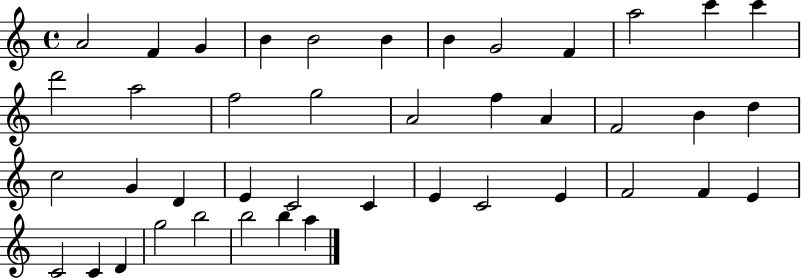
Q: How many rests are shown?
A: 0